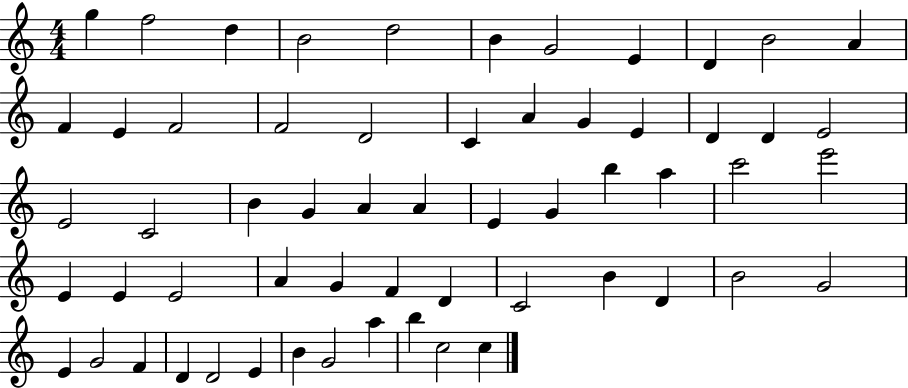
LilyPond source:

{
  \clef treble
  \numericTimeSignature
  \time 4/4
  \key c \major
  g''4 f''2 d''4 | b'2 d''2 | b'4 g'2 e'4 | d'4 b'2 a'4 | \break f'4 e'4 f'2 | f'2 d'2 | c'4 a'4 g'4 e'4 | d'4 d'4 e'2 | \break e'2 c'2 | b'4 g'4 a'4 a'4 | e'4 g'4 b''4 a''4 | c'''2 e'''2 | \break e'4 e'4 e'2 | a'4 g'4 f'4 d'4 | c'2 b'4 d'4 | b'2 g'2 | \break e'4 g'2 f'4 | d'4 d'2 e'4 | b'4 g'2 a''4 | b''4 c''2 c''4 | \break \bar "|."
}